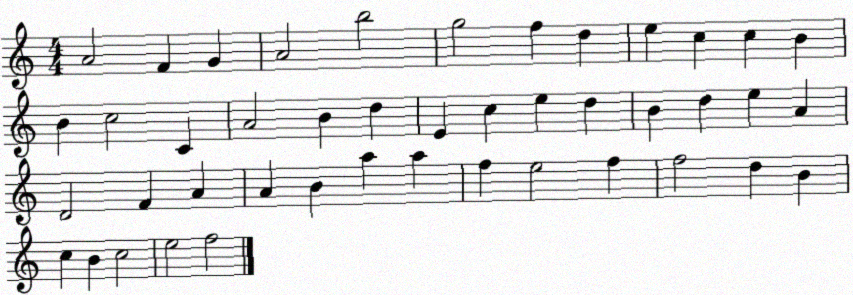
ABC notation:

X:1
T:
M:4/4
L:1/8
K:C
A4 F2 G2 | A4 b4 | g4 f2 d2 | e2 c2 c2 B2 |
B2 c4 C2 | A4 B2 d2 | E2 c2 e2 d2 | B2 d2 e2 A2 |
D4 F2 A2 | A2 B2 a2 a2 | f2 e4 f2 | f4 d2 B2 |
c2 B2 c4 | e4 f4 |]